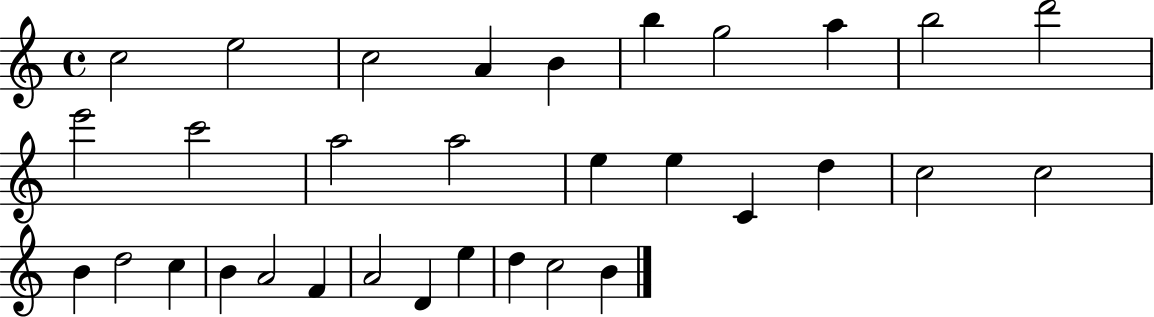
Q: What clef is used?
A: treble